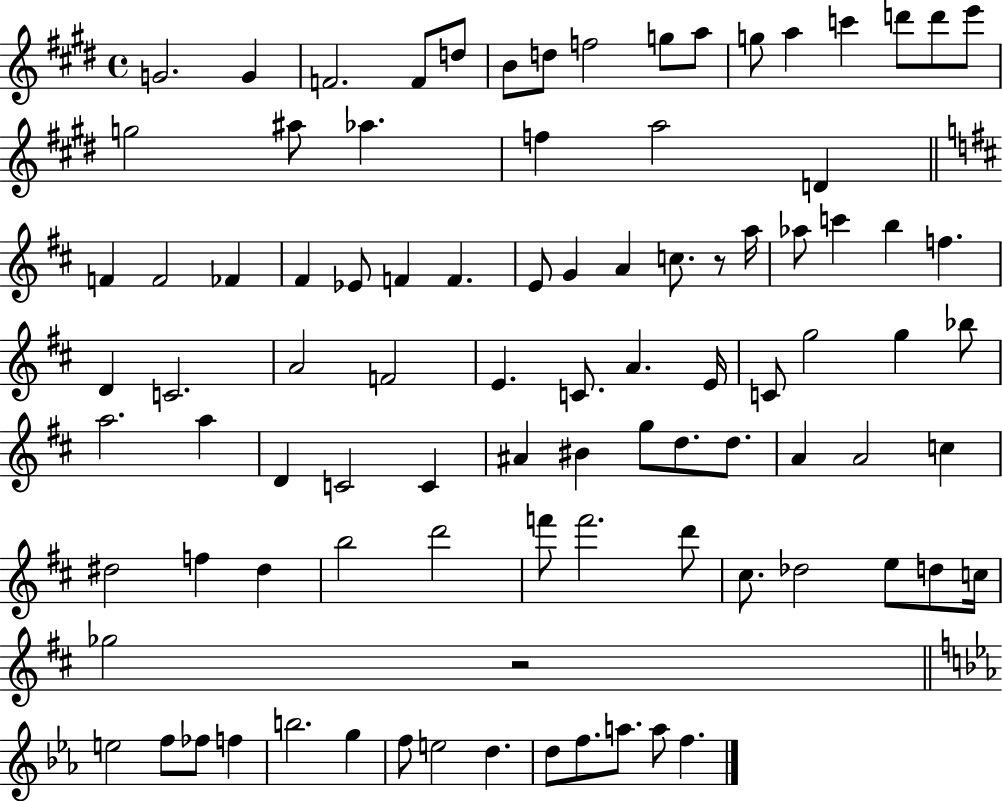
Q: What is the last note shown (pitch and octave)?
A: F5